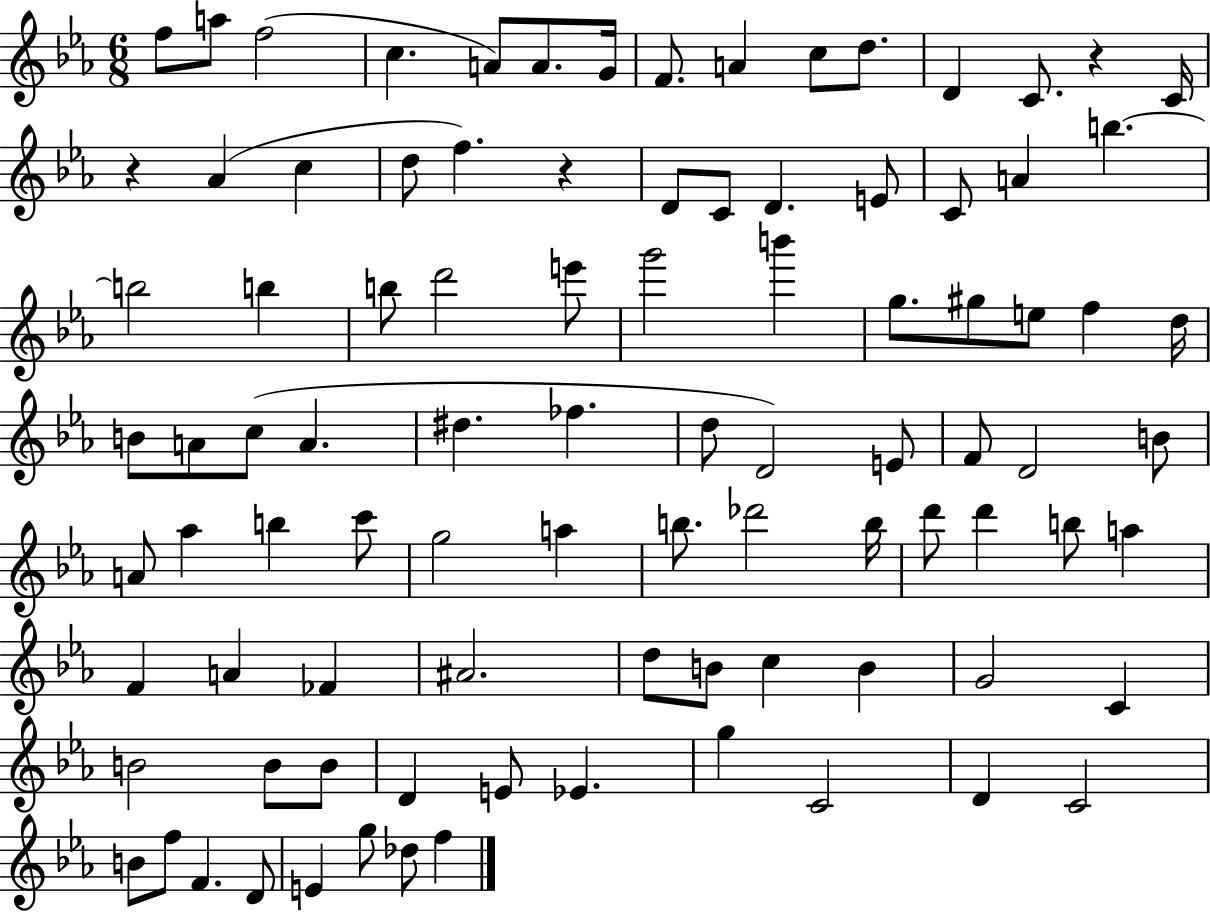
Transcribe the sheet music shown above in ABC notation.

X:1
T:
M:6/8
L:1/8
K:Eb
f =a (f4 | c3 =A) =A3/2 G/2 | F3/2 =A2 c d3/2 | D2 C3/2 z2 C/2 |
z2 (A2 c2 | d f3) z2 | D C D3 =E | C =A2 =b3- |
=b4 =b2 | =b d'4 =e' | g'4 =b'2 | g3/2 ^g =e f2 d/2 |
=B =A (c =A3 | ^d3 _f3 | d D4) =E | F D4 =B |
=A _a2 =b2 c' | g4 =a2 | =b3/2 _d'4 =b/2 | d' d'2 =b =a2 |
F2 =A2 _F2 | ^A6 | d =B c2 =B2 | G4 C2 |
=B4 =B =B | D2 =E _E3 | g2 C4 | D2 C4 |
=B f F3 D | =E2 g _d f2 |]